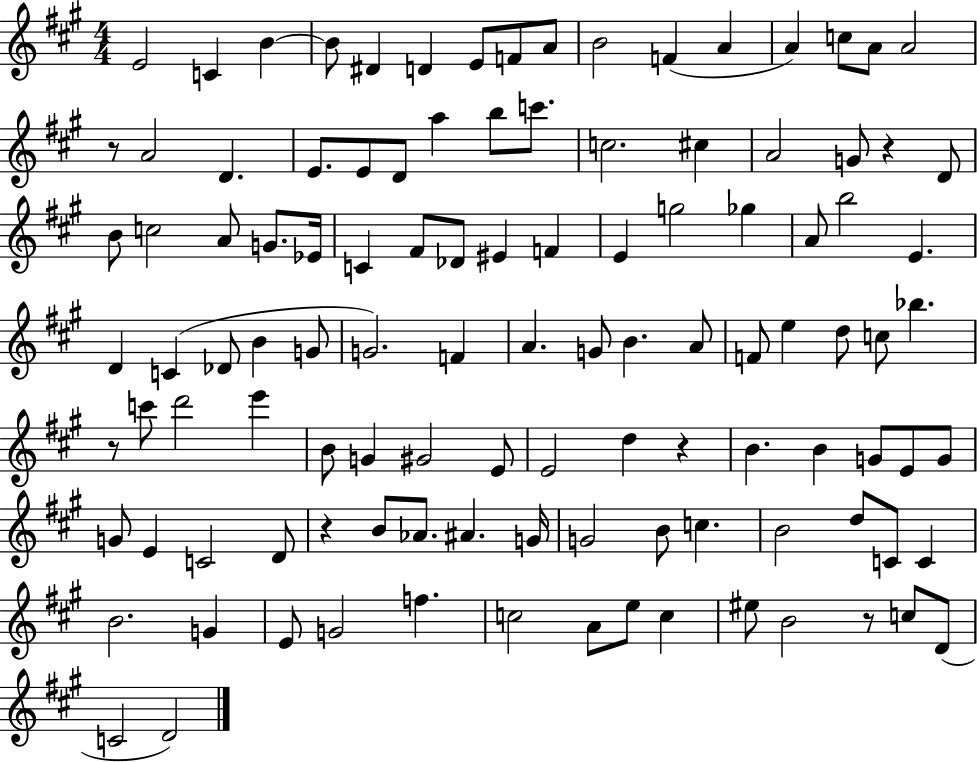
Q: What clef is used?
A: treble